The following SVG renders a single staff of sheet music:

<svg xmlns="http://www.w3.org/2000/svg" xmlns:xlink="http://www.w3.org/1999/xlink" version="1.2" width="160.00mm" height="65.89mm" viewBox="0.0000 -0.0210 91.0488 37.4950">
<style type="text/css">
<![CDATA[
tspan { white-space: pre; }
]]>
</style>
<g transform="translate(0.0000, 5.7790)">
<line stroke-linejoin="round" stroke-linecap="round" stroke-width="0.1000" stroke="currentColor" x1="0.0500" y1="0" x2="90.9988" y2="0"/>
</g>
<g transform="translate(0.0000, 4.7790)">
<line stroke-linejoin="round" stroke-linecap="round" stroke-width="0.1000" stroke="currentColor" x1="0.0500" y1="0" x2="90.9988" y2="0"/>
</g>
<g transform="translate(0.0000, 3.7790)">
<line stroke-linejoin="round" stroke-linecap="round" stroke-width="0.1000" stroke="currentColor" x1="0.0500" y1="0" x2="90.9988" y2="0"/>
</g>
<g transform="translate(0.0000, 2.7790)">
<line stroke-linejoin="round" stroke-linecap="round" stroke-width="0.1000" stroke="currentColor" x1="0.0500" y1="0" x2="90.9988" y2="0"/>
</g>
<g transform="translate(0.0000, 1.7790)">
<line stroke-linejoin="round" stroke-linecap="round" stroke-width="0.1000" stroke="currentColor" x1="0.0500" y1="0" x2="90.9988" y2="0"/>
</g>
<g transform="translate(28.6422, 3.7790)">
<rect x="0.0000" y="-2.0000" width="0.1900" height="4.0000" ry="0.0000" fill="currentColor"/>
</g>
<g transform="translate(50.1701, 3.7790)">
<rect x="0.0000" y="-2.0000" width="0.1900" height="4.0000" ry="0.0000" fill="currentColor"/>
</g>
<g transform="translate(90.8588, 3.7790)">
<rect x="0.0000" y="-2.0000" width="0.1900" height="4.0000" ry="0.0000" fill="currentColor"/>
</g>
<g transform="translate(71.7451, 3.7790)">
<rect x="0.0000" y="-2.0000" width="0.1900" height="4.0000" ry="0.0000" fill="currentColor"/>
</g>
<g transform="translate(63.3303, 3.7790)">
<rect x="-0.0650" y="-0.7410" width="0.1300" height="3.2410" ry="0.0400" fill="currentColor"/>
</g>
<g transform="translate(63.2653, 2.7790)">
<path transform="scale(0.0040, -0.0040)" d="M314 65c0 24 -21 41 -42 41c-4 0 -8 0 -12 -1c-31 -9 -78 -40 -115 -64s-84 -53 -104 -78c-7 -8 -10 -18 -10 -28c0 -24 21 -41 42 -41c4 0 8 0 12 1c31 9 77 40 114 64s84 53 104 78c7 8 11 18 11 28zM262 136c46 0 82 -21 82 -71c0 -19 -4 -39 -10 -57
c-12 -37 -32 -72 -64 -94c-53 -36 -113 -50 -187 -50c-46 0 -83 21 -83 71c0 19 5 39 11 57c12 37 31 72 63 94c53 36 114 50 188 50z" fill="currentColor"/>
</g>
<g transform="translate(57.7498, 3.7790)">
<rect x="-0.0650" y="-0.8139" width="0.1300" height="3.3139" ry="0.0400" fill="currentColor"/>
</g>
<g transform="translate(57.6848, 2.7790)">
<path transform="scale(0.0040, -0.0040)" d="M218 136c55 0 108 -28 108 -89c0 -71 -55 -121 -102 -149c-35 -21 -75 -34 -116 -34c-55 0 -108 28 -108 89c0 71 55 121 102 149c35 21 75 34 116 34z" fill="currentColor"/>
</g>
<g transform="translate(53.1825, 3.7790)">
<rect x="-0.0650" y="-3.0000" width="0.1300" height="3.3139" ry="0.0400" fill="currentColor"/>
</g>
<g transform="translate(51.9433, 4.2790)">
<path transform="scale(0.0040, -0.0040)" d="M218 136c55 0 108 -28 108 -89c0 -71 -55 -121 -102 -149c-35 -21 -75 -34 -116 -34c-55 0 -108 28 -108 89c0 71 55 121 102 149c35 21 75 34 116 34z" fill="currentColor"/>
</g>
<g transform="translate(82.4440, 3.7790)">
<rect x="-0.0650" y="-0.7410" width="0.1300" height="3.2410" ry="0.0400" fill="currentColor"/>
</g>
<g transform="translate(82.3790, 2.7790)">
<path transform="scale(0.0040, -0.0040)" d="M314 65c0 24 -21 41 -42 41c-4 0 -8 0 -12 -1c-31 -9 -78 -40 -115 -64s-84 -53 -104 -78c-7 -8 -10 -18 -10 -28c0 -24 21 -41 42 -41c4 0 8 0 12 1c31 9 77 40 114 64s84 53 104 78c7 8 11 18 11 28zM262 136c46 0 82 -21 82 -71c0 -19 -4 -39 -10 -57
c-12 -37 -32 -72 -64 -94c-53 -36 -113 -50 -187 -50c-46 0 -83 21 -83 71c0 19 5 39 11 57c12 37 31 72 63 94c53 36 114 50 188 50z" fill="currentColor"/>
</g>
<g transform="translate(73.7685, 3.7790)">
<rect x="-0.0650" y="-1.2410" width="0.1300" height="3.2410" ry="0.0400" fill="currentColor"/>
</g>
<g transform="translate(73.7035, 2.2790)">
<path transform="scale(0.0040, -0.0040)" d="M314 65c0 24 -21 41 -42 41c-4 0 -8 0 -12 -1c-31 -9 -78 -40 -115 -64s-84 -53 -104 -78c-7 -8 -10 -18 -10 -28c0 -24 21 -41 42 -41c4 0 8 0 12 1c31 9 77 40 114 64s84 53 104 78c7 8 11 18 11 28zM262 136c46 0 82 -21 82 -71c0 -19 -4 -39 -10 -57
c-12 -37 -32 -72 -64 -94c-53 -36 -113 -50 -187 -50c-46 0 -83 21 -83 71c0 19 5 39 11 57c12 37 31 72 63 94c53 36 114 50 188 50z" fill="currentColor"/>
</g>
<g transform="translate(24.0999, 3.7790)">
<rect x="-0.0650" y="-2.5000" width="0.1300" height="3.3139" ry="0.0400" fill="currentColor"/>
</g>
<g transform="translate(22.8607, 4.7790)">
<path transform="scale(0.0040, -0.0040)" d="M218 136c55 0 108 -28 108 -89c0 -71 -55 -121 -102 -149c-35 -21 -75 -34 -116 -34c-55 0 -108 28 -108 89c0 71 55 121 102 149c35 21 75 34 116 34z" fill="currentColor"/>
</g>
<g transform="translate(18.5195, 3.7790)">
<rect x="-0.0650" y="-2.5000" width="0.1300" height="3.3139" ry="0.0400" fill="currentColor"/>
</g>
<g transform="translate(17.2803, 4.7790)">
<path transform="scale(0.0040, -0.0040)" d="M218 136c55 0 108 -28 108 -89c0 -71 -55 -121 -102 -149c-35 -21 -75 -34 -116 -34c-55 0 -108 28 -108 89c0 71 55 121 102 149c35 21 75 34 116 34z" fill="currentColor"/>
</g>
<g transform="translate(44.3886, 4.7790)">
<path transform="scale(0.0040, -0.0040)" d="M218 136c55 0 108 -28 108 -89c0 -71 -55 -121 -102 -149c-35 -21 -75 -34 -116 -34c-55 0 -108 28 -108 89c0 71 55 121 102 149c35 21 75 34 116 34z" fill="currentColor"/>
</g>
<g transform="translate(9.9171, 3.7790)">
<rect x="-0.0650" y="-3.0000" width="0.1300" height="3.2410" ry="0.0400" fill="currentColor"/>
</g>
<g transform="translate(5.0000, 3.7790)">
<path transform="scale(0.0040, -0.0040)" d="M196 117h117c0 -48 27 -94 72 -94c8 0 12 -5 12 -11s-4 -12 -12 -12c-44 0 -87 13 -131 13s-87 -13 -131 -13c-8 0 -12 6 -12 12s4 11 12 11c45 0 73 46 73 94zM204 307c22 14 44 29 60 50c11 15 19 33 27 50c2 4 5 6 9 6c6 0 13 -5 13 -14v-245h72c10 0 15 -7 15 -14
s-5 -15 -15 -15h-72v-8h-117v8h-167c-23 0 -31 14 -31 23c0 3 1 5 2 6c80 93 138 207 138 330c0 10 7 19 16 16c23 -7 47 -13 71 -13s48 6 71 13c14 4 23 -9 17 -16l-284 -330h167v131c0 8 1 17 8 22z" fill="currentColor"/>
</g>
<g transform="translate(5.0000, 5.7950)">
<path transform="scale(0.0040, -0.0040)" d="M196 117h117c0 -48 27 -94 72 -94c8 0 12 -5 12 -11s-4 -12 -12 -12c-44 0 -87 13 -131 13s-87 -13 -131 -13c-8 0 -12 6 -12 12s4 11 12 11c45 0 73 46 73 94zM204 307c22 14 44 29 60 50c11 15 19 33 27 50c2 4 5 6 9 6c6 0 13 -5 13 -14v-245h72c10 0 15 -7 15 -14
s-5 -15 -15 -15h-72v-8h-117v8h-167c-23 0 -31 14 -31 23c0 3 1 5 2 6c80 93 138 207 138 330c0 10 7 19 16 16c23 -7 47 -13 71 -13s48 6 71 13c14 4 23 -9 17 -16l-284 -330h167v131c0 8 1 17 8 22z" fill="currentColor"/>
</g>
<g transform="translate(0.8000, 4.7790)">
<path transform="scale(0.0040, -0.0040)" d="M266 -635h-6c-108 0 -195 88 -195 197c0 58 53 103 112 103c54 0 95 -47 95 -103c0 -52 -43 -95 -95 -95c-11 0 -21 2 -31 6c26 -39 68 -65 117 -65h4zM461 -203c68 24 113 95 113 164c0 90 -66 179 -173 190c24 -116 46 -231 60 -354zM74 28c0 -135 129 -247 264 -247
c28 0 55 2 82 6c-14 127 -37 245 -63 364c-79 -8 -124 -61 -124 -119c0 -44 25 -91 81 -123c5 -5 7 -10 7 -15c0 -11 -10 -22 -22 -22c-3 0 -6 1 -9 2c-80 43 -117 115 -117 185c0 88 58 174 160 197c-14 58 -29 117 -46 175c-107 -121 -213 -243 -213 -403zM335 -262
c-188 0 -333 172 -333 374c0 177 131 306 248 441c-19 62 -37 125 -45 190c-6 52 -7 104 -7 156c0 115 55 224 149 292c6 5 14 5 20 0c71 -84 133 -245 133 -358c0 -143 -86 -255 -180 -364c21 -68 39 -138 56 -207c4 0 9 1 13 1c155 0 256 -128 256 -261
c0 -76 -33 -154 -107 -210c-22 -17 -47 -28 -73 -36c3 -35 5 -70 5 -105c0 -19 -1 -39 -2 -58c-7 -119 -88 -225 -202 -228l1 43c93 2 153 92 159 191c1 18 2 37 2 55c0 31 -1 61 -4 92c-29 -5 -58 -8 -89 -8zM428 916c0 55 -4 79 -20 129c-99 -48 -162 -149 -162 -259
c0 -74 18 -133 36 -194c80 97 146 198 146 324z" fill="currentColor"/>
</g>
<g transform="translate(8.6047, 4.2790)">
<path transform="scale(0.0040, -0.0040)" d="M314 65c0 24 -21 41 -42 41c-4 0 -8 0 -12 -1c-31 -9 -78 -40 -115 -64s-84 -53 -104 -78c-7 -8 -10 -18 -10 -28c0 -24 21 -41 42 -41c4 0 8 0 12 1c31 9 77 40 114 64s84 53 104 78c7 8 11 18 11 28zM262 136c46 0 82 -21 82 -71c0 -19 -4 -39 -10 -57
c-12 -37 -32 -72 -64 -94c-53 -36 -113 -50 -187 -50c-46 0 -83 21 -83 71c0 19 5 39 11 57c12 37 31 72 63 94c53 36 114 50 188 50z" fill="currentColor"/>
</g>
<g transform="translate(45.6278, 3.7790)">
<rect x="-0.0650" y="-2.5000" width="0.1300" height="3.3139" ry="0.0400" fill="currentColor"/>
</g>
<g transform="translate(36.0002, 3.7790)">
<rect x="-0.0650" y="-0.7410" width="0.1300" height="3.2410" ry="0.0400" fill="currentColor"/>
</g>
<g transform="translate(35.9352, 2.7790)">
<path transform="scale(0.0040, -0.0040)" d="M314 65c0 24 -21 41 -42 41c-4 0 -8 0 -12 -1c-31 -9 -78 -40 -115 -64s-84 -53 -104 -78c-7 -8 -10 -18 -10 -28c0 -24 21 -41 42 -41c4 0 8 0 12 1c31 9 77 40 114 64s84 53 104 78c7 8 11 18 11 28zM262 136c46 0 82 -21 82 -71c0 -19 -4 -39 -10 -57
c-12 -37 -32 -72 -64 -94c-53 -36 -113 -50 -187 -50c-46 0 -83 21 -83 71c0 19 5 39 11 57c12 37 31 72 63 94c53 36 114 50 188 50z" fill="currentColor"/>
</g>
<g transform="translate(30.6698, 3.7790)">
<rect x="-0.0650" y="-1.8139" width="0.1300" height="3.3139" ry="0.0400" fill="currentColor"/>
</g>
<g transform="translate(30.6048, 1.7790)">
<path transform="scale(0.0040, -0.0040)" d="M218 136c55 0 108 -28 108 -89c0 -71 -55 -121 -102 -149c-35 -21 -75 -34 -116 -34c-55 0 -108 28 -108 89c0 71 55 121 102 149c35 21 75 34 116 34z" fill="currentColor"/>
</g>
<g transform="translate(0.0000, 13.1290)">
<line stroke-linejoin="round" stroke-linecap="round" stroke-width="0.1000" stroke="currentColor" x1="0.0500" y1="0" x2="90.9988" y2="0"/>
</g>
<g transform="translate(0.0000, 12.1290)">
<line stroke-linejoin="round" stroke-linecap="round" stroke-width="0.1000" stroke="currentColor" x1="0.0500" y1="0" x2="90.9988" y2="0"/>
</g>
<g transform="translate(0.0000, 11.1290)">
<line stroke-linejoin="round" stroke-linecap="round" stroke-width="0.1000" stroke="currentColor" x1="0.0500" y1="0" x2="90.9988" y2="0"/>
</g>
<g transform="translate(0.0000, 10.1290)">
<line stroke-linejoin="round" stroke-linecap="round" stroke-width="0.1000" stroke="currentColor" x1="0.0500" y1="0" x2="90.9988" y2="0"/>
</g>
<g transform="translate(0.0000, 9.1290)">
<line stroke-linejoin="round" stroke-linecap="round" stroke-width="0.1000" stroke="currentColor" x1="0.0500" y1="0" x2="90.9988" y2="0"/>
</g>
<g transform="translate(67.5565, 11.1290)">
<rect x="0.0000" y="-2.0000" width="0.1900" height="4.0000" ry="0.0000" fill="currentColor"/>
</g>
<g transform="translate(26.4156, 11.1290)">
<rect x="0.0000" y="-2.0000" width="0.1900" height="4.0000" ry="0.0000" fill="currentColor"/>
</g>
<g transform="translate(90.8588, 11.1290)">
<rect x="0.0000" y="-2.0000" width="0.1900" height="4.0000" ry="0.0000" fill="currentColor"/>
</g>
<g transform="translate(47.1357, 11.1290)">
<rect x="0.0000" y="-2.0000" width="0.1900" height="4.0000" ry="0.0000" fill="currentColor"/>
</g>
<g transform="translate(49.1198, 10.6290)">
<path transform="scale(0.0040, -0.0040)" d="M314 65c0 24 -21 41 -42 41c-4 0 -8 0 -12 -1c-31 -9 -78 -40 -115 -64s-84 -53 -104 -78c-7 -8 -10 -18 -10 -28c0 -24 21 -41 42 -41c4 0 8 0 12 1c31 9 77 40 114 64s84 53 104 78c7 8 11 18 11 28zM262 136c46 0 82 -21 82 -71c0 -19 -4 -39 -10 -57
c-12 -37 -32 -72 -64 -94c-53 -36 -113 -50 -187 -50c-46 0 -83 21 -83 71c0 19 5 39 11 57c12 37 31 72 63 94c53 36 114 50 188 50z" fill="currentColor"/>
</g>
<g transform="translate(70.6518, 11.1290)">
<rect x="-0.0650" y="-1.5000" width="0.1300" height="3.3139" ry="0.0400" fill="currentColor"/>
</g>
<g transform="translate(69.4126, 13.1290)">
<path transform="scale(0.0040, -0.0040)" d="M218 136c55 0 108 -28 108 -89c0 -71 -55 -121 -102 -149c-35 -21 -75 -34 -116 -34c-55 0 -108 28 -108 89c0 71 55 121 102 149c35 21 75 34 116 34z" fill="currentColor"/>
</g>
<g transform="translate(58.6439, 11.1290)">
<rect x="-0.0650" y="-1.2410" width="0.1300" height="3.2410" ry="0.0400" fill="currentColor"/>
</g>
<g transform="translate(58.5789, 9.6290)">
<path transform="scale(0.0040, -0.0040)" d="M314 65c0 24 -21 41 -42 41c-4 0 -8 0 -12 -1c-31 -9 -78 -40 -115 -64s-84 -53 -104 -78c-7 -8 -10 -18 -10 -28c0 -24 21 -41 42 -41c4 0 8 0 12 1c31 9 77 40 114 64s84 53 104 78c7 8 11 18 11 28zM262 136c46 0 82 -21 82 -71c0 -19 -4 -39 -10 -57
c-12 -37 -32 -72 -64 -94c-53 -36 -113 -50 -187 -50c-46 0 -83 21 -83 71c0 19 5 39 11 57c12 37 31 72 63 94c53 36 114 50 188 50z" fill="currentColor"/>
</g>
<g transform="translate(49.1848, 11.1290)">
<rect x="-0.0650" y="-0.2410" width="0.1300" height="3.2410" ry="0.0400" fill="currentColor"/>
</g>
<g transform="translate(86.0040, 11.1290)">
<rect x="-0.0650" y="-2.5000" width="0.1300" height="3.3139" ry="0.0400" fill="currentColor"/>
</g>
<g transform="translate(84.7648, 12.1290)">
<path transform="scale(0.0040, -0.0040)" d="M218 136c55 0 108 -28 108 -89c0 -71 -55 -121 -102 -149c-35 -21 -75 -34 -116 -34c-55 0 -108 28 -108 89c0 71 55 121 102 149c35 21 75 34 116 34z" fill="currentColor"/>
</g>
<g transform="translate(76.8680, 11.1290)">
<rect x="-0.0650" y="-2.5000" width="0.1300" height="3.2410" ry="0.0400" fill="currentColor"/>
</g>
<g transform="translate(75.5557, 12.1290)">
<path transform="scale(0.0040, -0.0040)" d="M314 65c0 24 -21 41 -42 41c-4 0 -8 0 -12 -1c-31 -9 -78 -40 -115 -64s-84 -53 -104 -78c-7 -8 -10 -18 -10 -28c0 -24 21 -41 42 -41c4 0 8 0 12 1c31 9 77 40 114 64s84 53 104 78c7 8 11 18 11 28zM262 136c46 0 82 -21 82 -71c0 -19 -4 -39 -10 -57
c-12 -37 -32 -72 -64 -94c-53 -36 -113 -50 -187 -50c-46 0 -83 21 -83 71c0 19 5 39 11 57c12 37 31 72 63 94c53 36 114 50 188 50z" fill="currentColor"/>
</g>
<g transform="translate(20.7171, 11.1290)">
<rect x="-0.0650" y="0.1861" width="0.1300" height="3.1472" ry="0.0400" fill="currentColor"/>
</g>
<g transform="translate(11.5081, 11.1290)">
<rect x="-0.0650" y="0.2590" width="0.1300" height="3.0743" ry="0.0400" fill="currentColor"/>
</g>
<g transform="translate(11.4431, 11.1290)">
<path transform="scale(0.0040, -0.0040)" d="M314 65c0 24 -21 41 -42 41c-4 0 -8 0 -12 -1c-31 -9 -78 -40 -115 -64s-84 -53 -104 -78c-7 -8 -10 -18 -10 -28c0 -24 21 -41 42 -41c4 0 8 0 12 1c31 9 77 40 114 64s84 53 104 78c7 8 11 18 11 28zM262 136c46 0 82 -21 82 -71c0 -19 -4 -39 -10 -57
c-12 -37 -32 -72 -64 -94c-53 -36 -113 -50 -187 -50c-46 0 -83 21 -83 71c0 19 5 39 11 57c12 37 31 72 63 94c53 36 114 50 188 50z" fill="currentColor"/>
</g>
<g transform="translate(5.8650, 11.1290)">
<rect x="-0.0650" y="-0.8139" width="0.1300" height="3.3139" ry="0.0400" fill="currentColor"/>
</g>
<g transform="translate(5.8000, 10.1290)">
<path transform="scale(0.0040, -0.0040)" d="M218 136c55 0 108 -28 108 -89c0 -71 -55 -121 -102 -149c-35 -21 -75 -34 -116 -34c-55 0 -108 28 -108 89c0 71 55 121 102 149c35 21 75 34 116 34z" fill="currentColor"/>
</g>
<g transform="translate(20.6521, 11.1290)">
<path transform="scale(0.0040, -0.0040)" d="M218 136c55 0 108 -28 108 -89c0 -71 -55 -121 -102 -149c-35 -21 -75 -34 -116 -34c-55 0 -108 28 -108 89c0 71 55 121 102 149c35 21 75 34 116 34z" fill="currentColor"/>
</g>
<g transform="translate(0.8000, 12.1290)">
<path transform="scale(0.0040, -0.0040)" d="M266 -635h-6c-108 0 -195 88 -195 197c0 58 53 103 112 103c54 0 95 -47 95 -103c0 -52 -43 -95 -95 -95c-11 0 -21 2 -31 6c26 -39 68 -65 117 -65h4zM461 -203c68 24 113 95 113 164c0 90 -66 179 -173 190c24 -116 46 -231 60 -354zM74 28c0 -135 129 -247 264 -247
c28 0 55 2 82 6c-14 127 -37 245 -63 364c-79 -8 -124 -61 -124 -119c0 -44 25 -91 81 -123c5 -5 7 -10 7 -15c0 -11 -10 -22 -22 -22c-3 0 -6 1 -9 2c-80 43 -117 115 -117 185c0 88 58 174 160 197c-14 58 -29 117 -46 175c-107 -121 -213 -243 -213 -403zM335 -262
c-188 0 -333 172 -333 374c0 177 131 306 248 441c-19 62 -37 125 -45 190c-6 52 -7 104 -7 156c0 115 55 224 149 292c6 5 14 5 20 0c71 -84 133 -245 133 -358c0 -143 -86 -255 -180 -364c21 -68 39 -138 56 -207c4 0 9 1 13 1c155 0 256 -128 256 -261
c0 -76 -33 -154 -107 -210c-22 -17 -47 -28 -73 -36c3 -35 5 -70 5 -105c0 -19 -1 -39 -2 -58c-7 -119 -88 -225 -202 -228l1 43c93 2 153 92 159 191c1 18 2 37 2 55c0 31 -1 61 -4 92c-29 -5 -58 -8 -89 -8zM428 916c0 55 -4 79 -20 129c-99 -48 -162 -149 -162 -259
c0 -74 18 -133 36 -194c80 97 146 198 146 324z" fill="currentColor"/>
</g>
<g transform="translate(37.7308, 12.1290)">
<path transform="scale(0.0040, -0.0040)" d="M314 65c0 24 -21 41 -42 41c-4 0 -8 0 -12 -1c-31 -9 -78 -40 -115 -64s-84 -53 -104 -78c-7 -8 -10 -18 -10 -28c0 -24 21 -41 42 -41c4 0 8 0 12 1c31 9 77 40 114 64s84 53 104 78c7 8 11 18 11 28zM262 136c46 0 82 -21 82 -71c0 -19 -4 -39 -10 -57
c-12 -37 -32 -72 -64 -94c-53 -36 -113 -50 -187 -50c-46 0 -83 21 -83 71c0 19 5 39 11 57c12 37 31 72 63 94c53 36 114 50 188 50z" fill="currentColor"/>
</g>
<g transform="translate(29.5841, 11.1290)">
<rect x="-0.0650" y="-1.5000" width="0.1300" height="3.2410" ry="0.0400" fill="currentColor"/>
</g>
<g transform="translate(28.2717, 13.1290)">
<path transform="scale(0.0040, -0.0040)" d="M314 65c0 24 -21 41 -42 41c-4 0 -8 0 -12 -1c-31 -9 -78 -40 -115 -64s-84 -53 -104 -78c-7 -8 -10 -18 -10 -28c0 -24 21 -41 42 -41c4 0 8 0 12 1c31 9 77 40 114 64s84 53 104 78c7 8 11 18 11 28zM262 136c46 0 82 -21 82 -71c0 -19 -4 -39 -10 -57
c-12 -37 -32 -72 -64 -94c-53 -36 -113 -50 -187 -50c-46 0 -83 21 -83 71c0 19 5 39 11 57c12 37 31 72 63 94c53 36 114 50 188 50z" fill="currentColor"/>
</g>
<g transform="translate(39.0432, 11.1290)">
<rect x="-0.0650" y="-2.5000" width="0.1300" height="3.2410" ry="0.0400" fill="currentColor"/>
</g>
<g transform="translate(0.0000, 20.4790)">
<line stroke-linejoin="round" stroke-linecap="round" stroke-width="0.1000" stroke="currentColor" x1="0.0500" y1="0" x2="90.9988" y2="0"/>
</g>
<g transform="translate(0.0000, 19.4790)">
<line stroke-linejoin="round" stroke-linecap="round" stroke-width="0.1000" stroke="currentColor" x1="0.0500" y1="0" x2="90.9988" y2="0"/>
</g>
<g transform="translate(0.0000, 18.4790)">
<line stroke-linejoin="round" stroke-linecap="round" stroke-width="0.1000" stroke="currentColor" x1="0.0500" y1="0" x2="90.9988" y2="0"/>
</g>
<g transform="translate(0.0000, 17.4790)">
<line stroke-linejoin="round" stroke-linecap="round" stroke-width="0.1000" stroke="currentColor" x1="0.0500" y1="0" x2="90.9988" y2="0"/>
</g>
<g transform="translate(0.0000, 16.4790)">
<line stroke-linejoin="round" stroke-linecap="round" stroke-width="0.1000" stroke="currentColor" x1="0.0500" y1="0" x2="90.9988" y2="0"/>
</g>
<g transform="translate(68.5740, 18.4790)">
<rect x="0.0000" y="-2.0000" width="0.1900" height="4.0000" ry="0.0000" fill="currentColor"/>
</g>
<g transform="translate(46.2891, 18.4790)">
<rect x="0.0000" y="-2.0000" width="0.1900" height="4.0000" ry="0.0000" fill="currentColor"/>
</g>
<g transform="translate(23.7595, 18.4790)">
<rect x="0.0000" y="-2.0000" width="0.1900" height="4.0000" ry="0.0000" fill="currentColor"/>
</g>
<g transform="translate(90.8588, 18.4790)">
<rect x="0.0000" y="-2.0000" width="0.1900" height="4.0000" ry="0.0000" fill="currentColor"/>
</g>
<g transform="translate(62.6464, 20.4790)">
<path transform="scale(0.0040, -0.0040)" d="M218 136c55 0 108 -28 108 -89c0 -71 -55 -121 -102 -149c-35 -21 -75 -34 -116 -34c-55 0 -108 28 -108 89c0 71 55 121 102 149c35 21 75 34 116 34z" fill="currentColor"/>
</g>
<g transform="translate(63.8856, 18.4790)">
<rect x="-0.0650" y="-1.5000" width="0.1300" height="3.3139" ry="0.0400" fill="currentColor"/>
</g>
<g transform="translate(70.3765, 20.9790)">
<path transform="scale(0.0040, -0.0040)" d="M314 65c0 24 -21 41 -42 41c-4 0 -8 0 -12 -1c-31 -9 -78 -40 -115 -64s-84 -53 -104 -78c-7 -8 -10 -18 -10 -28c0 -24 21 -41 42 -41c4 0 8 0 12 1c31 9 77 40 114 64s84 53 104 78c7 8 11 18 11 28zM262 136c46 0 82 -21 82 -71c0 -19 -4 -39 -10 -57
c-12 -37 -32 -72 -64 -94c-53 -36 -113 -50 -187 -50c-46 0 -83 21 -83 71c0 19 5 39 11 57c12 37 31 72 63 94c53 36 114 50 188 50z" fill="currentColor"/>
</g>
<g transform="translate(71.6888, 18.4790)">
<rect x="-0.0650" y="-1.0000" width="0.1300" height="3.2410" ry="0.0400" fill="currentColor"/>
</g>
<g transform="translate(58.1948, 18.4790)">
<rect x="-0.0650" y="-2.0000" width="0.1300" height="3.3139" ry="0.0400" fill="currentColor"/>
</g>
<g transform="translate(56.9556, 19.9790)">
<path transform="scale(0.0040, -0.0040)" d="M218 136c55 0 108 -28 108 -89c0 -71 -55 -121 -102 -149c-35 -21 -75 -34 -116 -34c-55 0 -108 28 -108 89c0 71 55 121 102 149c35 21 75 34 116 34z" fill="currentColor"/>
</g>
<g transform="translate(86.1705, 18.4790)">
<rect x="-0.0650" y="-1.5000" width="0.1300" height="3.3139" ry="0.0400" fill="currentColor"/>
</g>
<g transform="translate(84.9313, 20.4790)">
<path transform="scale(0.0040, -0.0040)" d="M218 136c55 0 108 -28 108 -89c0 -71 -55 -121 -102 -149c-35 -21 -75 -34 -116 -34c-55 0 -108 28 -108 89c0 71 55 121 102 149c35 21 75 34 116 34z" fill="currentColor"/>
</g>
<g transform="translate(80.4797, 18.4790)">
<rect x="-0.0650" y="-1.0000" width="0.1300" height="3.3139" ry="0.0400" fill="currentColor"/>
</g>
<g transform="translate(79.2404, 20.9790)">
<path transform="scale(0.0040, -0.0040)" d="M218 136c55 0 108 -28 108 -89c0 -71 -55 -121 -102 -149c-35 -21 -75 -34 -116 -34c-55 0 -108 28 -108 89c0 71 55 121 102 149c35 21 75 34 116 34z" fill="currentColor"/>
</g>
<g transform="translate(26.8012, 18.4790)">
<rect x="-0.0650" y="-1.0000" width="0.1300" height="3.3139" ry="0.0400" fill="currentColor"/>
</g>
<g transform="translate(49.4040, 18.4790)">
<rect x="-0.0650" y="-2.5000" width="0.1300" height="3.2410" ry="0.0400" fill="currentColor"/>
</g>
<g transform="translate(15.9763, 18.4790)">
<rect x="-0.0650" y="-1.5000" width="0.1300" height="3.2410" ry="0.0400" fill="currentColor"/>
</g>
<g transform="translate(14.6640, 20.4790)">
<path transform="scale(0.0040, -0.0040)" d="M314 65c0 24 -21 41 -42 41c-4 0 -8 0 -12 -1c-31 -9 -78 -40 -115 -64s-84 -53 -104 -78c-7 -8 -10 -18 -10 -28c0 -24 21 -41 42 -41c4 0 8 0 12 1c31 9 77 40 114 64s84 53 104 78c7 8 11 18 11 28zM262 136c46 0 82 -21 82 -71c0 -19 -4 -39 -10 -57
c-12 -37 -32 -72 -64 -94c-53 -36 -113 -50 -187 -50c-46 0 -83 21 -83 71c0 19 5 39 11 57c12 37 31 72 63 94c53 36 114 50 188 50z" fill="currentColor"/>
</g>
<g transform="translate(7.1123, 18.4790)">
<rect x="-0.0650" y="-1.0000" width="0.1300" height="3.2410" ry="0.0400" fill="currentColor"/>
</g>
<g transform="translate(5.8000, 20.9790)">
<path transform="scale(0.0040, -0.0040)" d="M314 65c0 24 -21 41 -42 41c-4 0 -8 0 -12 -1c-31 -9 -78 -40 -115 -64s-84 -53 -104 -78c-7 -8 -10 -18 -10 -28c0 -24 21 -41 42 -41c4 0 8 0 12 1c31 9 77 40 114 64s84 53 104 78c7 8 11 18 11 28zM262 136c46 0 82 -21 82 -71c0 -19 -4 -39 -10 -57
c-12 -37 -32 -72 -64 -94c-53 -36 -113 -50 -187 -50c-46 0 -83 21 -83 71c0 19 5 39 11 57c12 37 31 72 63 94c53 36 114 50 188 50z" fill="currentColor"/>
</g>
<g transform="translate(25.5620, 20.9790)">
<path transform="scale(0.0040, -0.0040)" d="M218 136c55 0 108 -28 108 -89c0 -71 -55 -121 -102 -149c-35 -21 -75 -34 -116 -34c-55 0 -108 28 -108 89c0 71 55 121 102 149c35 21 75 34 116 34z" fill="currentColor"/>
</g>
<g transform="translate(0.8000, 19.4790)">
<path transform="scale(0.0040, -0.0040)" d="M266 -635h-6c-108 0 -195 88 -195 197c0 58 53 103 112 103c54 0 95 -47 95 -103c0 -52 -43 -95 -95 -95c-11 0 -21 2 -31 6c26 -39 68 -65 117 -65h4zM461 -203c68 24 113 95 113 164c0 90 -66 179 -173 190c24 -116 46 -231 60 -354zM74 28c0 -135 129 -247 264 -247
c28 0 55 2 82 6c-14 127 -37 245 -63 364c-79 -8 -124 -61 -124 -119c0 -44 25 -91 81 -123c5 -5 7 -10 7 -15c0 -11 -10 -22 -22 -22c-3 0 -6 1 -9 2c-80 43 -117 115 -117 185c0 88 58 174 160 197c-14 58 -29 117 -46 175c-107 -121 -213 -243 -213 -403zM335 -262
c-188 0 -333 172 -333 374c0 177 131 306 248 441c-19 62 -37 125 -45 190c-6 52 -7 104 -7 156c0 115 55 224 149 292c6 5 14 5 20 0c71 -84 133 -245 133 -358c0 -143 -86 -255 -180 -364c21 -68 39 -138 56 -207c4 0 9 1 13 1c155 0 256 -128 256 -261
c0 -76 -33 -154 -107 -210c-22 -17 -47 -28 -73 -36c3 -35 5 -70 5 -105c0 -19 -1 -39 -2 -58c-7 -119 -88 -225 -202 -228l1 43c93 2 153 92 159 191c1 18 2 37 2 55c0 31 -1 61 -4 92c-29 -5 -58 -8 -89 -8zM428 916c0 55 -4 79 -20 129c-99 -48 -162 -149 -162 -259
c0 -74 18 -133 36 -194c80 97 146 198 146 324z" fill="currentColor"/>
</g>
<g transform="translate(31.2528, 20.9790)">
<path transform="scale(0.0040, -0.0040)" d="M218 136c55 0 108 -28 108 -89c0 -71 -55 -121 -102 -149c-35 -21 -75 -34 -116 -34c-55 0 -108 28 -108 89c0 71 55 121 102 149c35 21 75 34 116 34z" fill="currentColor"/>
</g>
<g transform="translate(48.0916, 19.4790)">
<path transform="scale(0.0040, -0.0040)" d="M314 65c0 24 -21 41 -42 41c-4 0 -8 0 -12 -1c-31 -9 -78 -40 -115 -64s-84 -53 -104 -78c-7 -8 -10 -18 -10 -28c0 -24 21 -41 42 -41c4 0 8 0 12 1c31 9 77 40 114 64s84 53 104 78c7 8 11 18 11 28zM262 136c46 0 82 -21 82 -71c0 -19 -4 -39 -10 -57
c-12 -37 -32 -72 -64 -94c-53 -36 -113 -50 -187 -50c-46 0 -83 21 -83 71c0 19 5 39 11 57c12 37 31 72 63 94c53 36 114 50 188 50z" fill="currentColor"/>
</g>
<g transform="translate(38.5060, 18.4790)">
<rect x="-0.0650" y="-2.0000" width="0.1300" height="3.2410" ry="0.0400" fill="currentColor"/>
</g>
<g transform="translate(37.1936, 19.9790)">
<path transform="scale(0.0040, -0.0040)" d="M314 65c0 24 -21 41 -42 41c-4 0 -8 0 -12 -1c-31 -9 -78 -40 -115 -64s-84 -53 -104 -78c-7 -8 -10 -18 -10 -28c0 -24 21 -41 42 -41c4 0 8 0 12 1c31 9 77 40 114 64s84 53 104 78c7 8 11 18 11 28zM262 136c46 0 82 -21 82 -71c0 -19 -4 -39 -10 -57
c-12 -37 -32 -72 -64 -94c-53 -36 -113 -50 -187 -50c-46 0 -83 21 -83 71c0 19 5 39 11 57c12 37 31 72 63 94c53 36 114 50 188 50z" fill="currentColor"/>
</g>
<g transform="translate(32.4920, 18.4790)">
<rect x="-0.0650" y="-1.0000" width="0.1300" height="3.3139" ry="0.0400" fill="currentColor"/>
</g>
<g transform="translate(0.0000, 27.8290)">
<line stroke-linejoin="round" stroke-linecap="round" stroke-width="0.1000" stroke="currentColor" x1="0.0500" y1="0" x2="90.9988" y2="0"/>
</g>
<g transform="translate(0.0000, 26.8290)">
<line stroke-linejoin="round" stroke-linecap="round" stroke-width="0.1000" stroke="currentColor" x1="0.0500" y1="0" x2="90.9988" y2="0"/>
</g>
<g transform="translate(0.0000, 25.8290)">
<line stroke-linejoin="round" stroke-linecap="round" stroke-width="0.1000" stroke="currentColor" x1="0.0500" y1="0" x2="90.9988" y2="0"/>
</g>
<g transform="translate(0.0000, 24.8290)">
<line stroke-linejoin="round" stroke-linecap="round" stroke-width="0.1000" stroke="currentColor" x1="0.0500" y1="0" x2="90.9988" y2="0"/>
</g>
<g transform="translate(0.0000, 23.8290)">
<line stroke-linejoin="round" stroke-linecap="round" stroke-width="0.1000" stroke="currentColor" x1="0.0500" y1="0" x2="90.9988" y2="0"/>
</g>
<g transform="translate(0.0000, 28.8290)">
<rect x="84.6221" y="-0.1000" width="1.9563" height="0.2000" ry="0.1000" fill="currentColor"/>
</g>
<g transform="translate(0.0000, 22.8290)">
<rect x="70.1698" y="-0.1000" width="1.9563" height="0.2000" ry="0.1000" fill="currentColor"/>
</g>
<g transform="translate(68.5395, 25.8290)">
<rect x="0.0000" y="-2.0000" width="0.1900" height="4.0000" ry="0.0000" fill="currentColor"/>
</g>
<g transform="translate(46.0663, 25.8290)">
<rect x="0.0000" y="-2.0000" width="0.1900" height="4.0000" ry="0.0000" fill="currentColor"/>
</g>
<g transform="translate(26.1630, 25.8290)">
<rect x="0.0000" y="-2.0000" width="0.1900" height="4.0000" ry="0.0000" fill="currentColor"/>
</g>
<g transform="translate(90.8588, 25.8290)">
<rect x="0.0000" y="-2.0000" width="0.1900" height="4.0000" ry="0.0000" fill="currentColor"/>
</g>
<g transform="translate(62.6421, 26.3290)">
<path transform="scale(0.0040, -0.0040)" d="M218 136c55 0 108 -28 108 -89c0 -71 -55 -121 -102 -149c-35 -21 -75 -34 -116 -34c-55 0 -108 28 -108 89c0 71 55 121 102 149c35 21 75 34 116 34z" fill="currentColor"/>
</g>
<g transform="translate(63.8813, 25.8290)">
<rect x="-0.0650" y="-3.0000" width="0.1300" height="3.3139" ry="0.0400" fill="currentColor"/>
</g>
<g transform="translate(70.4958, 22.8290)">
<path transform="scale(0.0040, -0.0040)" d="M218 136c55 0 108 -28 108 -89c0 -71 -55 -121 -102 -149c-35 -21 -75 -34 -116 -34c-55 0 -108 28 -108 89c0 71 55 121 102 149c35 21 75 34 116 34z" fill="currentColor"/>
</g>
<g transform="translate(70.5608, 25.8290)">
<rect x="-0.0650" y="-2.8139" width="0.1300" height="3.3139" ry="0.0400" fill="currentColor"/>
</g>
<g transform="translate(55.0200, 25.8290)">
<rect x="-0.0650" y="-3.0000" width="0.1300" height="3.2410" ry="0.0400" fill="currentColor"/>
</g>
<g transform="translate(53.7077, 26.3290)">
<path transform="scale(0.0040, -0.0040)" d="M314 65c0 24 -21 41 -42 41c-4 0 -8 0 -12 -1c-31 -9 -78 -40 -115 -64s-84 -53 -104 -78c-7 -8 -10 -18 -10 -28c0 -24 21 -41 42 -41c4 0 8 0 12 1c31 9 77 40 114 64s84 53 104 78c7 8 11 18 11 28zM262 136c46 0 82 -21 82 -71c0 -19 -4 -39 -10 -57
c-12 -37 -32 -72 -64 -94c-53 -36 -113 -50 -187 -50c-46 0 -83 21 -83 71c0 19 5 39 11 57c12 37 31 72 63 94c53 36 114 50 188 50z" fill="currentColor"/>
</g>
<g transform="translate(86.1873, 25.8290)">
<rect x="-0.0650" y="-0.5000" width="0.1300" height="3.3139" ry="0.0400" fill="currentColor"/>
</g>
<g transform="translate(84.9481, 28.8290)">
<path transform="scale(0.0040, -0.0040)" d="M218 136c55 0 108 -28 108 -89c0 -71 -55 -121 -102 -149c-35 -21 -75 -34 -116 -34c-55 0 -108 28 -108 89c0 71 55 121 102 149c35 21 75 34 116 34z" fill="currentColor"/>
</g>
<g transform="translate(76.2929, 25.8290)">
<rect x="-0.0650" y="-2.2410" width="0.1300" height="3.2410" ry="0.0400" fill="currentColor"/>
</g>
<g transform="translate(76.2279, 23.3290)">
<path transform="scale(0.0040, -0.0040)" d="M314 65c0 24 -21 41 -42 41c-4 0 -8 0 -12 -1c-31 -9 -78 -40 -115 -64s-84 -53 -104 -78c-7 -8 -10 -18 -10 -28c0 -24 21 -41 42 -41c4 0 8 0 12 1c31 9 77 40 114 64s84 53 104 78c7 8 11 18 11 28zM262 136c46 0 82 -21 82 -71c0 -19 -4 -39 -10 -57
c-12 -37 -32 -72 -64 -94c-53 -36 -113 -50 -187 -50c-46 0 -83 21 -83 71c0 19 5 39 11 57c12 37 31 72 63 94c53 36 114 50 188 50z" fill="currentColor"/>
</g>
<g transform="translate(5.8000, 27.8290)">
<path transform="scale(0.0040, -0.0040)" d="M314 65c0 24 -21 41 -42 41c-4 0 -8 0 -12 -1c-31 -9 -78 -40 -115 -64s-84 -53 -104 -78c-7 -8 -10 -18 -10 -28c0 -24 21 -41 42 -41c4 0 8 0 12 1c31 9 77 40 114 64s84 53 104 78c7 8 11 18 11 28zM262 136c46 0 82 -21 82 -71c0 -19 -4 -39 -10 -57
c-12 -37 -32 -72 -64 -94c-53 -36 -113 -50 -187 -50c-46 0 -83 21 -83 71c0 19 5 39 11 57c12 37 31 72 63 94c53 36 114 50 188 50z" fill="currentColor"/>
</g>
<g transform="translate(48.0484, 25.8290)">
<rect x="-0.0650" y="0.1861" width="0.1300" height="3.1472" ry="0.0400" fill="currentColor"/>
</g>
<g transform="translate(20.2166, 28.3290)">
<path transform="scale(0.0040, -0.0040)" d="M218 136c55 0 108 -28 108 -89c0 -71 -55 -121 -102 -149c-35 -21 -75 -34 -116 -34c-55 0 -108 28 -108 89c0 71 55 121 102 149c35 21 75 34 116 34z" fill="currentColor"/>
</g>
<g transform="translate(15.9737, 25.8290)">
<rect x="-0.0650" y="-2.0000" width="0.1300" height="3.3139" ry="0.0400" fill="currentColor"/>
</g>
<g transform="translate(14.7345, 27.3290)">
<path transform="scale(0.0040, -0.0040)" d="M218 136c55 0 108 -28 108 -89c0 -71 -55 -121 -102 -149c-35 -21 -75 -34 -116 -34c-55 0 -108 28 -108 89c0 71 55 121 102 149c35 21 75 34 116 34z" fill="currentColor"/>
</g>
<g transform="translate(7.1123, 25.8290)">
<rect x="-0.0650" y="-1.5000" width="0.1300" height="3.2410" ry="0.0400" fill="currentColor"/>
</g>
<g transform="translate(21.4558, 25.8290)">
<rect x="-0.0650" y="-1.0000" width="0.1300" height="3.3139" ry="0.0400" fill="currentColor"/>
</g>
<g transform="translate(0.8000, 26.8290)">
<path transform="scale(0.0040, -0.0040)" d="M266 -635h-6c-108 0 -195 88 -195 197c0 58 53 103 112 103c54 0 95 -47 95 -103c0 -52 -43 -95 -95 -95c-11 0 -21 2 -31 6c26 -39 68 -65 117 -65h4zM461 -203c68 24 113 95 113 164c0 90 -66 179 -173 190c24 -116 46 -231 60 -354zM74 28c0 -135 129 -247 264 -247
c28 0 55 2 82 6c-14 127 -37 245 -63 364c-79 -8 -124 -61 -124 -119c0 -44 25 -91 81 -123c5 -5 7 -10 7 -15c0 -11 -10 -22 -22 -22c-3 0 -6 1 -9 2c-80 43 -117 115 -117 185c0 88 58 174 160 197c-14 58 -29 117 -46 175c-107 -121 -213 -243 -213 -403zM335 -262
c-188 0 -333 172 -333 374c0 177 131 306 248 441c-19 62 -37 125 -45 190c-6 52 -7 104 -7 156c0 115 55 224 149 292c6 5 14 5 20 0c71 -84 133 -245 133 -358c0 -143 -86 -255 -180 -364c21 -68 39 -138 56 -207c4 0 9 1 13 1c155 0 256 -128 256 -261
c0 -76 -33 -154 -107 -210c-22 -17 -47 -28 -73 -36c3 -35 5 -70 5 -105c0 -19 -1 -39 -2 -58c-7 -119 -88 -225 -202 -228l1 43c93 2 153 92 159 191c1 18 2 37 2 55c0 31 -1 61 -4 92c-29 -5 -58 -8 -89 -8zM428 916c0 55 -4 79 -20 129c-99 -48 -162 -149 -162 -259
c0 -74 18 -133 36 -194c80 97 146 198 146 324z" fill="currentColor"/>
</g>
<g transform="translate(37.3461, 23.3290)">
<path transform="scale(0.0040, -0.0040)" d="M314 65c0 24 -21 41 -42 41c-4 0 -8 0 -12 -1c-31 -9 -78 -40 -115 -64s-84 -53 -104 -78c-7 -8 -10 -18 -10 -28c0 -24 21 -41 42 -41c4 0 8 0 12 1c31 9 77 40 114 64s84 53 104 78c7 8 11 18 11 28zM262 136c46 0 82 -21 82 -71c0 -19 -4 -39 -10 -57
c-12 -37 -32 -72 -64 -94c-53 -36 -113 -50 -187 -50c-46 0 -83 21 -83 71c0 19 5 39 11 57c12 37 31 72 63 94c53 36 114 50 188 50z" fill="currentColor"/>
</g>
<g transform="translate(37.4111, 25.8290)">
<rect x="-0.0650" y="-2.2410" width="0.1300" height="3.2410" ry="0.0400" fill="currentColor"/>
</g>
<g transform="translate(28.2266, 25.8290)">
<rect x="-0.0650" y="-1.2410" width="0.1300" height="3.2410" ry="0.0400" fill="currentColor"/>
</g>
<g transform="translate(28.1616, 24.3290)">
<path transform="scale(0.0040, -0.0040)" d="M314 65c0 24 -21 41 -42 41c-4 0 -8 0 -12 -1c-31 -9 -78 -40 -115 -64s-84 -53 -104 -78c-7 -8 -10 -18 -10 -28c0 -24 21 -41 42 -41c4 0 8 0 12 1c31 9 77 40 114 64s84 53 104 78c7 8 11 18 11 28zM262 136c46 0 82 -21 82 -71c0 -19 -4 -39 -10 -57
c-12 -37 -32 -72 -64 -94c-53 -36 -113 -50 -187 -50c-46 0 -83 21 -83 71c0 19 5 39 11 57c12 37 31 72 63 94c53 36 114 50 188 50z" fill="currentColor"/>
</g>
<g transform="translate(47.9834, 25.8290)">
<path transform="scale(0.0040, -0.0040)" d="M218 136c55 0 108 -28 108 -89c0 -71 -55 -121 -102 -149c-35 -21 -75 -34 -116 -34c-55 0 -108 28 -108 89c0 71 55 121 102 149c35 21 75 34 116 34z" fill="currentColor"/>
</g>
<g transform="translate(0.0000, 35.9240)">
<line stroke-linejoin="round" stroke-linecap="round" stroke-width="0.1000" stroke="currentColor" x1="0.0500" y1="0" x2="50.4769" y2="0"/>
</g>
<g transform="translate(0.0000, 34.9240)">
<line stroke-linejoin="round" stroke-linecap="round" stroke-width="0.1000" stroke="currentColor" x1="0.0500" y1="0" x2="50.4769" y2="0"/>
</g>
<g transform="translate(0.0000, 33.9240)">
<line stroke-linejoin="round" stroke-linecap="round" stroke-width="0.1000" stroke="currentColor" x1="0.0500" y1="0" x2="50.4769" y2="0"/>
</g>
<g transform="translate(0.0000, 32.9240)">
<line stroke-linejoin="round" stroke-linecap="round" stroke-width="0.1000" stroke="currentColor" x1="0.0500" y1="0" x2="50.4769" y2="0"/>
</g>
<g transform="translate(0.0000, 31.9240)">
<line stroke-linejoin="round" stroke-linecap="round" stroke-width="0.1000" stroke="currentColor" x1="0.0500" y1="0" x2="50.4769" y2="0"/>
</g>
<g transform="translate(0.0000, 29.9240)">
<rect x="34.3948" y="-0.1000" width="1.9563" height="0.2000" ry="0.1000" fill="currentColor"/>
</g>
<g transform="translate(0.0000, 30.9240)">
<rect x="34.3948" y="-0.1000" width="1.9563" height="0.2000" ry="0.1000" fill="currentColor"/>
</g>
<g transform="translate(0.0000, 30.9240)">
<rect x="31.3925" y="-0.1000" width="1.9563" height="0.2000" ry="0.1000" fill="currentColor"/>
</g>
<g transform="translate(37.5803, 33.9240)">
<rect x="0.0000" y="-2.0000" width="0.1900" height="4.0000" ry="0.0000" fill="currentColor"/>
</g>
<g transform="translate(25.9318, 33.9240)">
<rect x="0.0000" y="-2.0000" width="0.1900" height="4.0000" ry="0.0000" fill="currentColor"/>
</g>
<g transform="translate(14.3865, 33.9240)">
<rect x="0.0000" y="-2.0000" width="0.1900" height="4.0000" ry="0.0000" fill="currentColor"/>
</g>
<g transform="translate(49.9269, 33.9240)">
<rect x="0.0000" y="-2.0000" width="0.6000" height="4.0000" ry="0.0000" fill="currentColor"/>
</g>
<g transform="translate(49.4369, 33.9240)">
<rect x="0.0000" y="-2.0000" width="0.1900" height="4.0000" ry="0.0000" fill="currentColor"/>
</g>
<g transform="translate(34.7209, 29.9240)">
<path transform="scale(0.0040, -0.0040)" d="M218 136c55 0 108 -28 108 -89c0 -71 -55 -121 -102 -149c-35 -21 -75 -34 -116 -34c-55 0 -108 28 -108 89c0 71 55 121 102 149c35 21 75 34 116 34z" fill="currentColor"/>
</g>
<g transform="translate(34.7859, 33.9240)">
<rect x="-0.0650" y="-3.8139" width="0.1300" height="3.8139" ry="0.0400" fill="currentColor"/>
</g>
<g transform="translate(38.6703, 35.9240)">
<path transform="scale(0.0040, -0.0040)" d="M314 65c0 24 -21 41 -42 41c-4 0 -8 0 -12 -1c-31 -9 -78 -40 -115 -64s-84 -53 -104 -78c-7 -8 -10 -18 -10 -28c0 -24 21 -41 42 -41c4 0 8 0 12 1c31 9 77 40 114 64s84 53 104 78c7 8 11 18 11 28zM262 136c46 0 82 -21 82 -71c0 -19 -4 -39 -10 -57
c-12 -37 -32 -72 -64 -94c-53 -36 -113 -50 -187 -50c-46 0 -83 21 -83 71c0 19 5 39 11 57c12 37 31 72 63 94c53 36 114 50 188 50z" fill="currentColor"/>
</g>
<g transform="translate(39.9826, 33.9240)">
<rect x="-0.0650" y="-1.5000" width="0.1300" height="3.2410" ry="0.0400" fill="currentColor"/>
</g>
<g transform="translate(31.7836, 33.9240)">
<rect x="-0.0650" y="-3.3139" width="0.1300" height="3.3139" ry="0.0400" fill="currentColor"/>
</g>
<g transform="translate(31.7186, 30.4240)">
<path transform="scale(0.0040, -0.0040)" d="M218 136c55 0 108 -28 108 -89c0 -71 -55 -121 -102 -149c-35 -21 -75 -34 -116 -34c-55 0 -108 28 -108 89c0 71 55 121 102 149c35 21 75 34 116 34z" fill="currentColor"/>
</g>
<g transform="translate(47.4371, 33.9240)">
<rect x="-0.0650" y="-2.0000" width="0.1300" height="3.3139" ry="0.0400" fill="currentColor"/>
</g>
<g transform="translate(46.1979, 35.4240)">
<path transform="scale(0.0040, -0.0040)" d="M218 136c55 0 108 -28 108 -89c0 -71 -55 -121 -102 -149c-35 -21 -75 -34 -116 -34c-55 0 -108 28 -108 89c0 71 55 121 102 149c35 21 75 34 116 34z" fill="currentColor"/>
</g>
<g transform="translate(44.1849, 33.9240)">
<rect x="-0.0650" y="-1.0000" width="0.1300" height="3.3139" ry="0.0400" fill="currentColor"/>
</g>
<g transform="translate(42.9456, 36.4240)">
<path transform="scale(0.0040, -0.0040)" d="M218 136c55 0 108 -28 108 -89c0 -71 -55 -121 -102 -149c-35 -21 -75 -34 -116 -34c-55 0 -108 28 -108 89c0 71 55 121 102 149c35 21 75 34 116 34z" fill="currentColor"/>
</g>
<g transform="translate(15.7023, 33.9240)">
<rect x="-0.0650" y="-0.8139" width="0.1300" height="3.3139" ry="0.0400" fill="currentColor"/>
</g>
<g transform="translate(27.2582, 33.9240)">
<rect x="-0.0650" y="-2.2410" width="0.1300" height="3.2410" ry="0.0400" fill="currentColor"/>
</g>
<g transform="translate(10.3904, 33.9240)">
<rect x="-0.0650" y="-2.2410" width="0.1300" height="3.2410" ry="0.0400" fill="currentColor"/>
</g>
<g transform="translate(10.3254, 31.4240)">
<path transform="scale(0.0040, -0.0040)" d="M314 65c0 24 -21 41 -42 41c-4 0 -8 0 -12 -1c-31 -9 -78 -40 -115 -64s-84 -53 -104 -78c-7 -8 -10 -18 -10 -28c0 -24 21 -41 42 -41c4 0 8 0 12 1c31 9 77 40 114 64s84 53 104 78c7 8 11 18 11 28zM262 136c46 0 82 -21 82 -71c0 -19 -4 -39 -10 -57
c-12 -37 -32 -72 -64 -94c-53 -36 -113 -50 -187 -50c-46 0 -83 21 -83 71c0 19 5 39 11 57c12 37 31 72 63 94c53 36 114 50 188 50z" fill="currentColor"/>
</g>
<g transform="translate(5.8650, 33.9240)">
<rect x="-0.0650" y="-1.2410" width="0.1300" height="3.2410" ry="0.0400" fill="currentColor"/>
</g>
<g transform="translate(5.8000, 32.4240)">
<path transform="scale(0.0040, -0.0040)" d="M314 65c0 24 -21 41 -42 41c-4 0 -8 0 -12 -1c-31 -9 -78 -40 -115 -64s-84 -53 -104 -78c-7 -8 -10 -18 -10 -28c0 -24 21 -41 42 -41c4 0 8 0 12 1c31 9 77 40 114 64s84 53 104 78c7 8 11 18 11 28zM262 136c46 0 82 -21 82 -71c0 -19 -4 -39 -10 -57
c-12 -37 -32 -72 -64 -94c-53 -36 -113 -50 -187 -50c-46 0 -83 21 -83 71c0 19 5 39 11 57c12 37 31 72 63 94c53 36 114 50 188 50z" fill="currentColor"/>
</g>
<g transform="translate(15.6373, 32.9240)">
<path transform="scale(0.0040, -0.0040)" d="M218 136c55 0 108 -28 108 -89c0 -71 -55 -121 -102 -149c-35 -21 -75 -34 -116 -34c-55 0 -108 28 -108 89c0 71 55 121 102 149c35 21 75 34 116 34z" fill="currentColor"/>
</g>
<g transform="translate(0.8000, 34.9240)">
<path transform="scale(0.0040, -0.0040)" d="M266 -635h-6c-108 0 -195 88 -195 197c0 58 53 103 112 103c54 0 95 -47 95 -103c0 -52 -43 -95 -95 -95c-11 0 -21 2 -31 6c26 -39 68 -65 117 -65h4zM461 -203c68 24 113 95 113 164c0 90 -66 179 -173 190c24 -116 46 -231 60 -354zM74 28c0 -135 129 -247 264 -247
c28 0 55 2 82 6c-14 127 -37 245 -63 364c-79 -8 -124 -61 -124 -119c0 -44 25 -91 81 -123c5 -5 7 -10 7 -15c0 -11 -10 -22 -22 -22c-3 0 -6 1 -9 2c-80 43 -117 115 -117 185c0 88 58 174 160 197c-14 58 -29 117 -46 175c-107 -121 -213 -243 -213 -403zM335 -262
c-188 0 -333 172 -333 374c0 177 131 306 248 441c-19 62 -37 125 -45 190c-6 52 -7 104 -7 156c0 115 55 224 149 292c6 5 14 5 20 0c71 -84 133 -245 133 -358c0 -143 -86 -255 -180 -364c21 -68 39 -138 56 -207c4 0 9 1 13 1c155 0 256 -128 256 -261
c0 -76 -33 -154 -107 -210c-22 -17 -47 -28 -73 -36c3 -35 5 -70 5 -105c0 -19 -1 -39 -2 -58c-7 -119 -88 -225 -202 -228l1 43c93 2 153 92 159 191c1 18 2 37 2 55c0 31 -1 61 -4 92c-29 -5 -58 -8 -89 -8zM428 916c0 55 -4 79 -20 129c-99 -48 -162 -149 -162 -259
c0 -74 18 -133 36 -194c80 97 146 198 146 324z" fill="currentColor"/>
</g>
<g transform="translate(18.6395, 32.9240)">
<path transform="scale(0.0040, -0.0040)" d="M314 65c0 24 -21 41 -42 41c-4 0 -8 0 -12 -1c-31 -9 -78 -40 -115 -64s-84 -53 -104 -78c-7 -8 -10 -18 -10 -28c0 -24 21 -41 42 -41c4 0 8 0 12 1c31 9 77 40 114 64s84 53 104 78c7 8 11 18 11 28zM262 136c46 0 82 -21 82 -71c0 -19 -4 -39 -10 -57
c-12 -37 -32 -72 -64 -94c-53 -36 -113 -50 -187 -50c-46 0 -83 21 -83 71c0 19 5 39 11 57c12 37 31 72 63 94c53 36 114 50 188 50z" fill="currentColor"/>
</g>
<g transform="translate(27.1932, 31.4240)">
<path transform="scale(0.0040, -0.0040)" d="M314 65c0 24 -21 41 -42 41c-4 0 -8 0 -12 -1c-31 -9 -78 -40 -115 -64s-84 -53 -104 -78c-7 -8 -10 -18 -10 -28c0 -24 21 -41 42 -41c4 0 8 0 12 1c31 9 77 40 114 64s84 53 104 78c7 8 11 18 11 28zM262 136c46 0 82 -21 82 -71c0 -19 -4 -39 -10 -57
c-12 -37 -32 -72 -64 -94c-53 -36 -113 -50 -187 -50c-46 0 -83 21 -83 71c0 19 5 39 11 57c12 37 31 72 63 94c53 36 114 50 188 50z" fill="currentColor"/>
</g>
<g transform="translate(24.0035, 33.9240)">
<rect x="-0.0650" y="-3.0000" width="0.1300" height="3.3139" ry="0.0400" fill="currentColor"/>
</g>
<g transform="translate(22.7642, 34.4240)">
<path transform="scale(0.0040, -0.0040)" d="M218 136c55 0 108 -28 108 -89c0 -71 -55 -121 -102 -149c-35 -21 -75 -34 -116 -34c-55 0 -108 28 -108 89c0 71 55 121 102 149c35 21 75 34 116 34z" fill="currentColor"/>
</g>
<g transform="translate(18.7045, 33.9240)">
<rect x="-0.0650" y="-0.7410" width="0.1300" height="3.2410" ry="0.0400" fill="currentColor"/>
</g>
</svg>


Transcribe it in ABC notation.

X:1
T:
M:4/4
L:1/8
K:C
A4 G2 G2 | f2 d4 G2 | A2 d2 d4 | e4 d4 |
d2 B4 B2 | E4 G4 | c4 e4 | E2 G4 G2 |
D4 E4 | D2 D2 F4 | G4 F2 E2 | D4 D2 E2 |
E4 F2 D2 | e4 g4 | B2 A4 A2 | a2 g4 C2 |
e4 g4 | d2 d4 A2 | g4 b2 c'2 | E4 D2 F2 |]